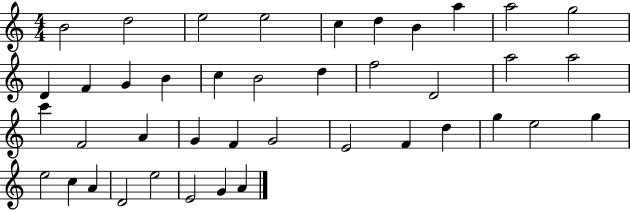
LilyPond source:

{
  \clef treble
  \numericTimeSignature
  \time 4/4
  \key c \major
  b'2 d''2 | e''2 e''2 | c''4 d''4 b'4 a''4 | a''2 g''2 | \break d'4 f'4 g'4 b'4 | c''4 b'2 d''4 | f''2 d'2 | a''2 a''2 | \break c'''4 f'2 a'4 | g'4 f'4 g'2 | e'2 f'4 d''4 | g''4 e''2 g''4 | \break e''2 c''4 a'4 | d'2 e''2 | e'2 g'4 a'4 | \bar "|."
}